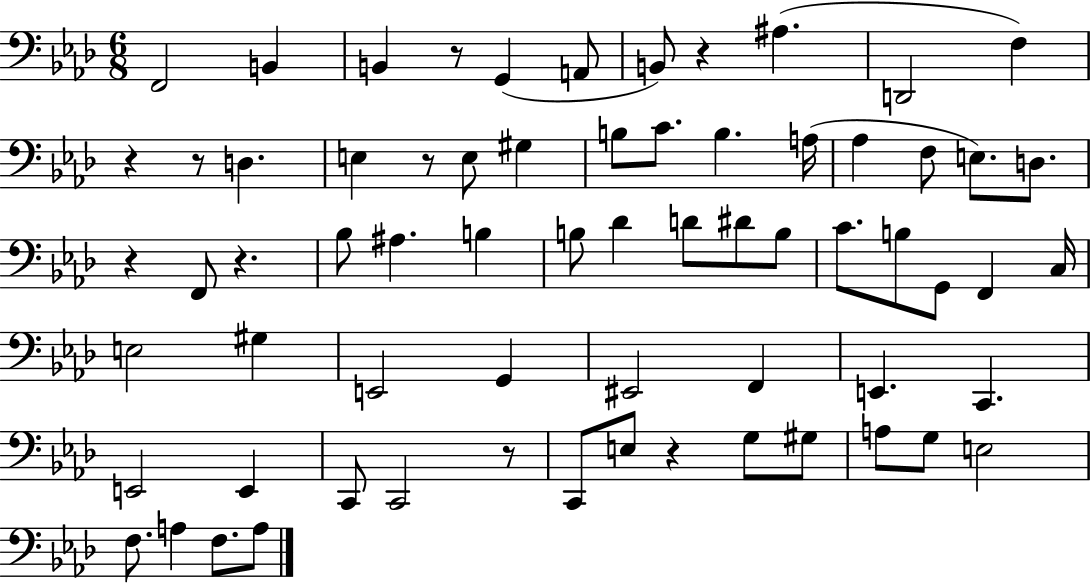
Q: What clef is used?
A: bass